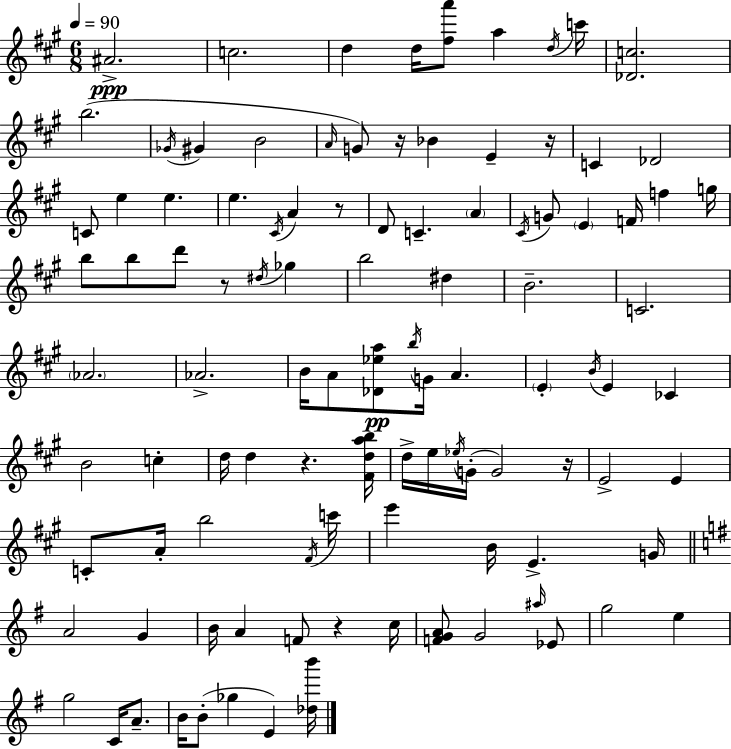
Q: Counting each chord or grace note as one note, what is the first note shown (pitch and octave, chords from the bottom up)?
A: A#4